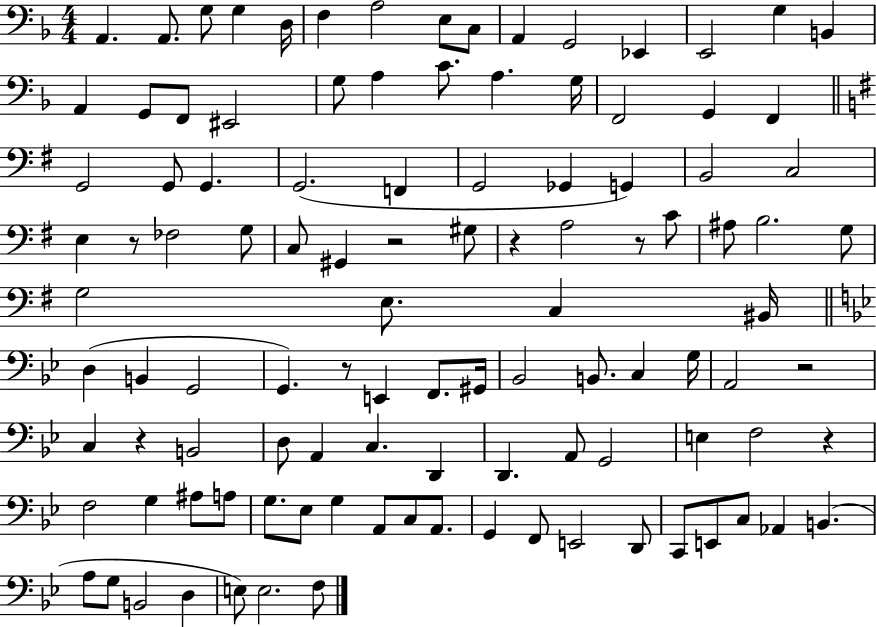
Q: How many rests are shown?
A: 8